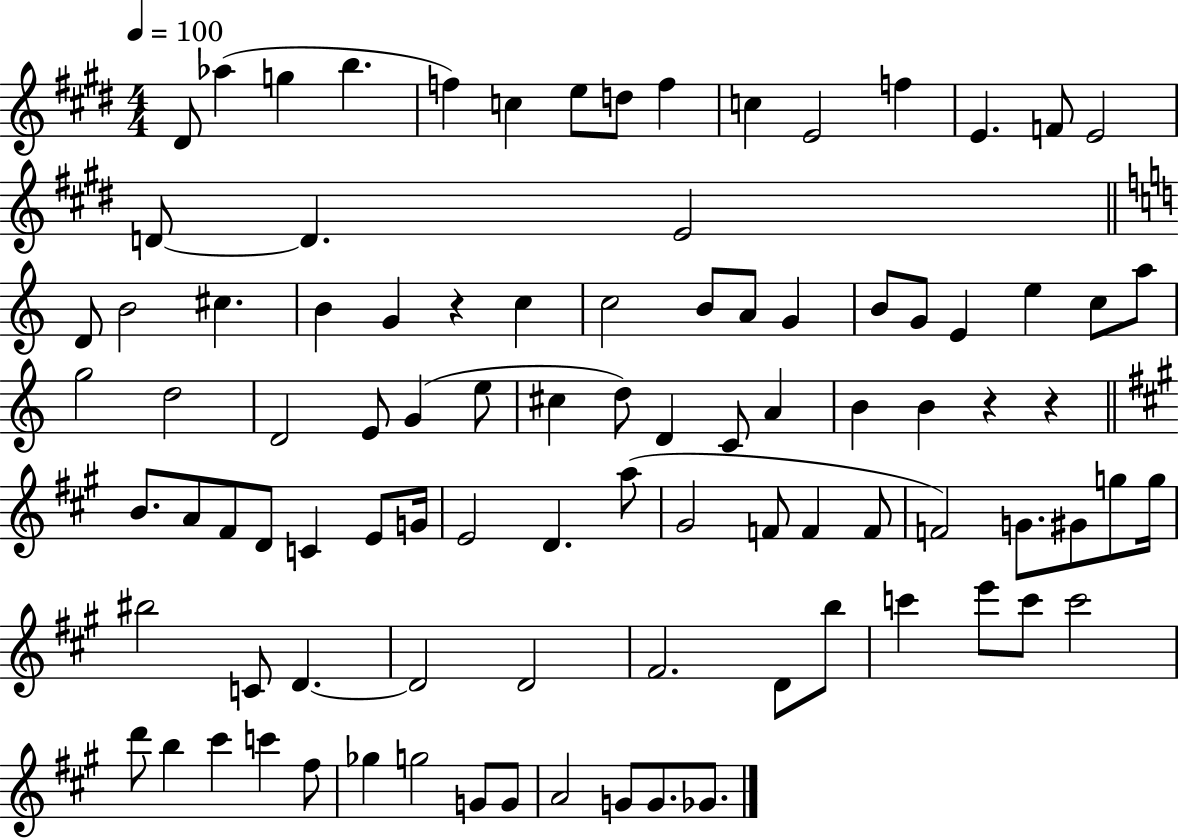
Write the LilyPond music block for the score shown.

{
  \clef treble
  \numericTimeSignature
  \time 4/4
  \key e \major
  \tempo 4 = 100
  dis'8 aes''4( g''4 b''4. | f''4) c''4 e''8 d''8 f''4 | c''4 e'2 f''4 | e'4. f'8 e'2 | \break d'8~ d'4. e'2 | \bar "||" \break \key c \major d'8 b'2 cis''4. | b'4 g'4 r4 c''4 | c''2 b'8 a'8 g'4 | b'8 g'8 e'4 e''4 c''8 a''8 | \break g''2 d''2 | d'2 e'8 g'4( e''8 | cis''4 d''8) d'4 c'8 a'4 | b'4 b'4 r4 r4 | \break \bar "||" \break \key a \major b'8. a'8 fis'8 d'8 c'4 e'8 g'16 | e'2 d'4. a''8( | gis'2 f'8 f'4 f'8 | f'2) g'8. gis'8 g''8 g''16 | \break bis''2 c'8 d'4.~ | d'2 d'2 | fis'2. d'8 b''8 | c'''4 e'''8 c'''8 c'''2 | \break d'''8 b''4 cis'''4 c'''4 fis''8 | ges''4 g''2 g'8 g'8 | a'2 g'8 g'8. ges'8. | \bar "|."
}